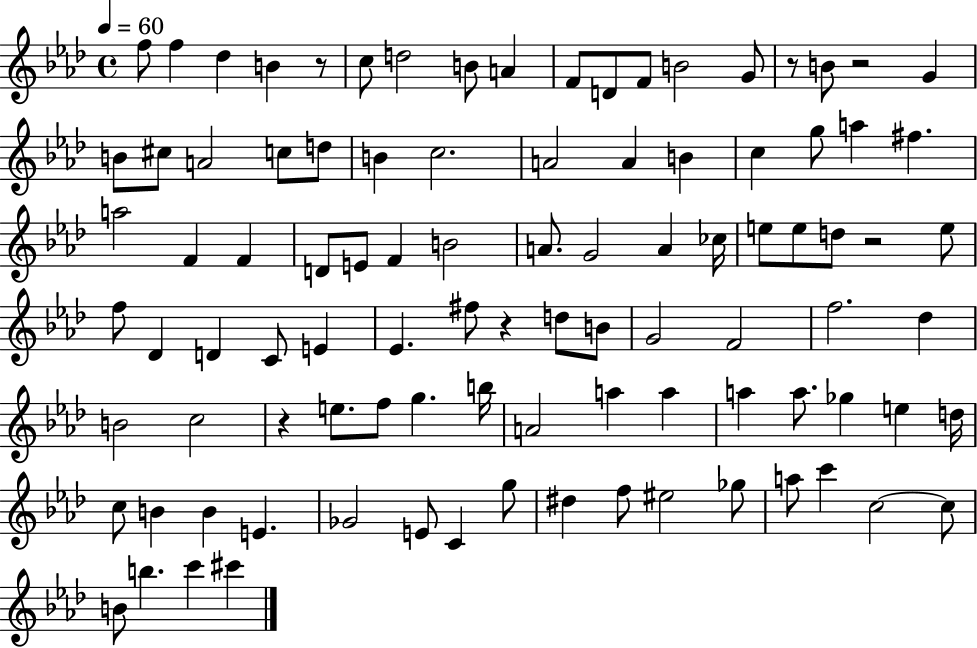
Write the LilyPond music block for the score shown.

{
  \clef treble
  \time 4/4
  \defaultTimeSignature
  \key aes \major
  \tempo 4 = 60
  f''8 f''4 des''4 b'4 r8 | c''8 d''2 b'8 a'4 | f'8 d'8 f'8 b'2 g'8 | r8 b'8 r2 g'4 | \break b'8 cis''8 a'2 c''8 d''8 | b'4 c''2. | a'2 a'4 b'4 | c''4 g''8 a''4 fis''4. | \break a''2 f'4 f'4 | d'8 e'8 f'4 b'2 | a'8. g'2 a'4 ces''16 | e''8 e''8 d''8 r2 e''8 | \break f''8 des'4 d'4 c'8 e'4 | ees'4. fis''8 r4 d''8 b'8 | g'2 f'2 | f''2. des''4 | \break b'2 c''2 | r4 e''8. f''8 g''4. b''16 | a'2 a''4 a''4 | a''4 a''8. ges''4 e''4 d''16 | \break c''8 b'4 b'4 e'4. | ges'2 e'8 c'4 g''8 | dis''4 f''8 eis''2 ges''8 | a''8 c'''4 c''2~ c''8 | \break b'8 b''4. c'''4 cis'''4 | \bar "|."
}